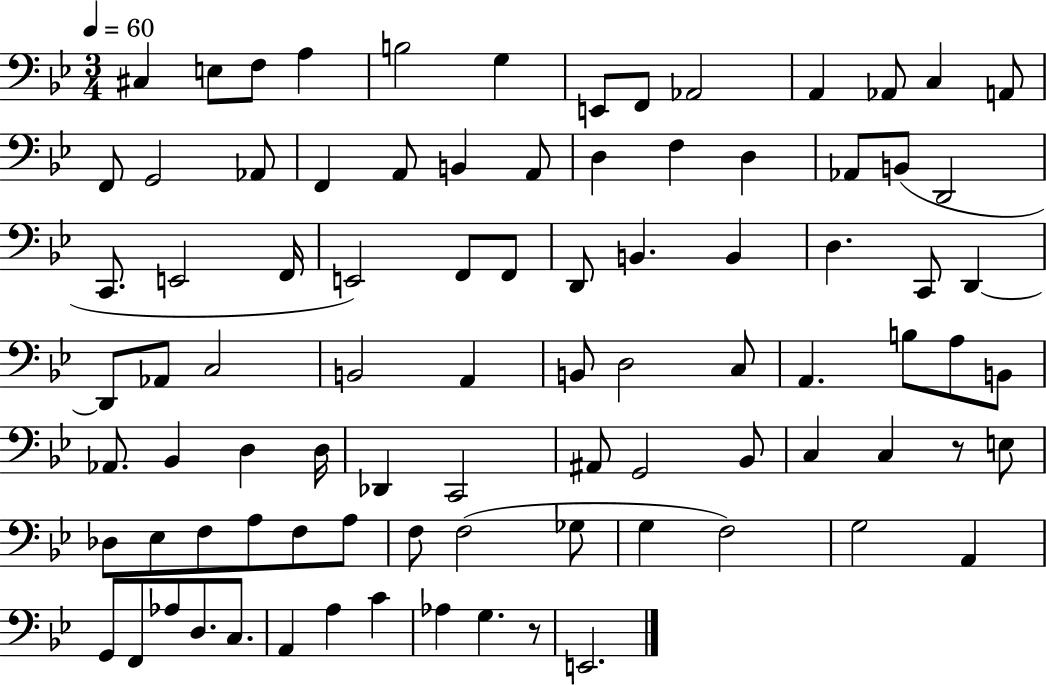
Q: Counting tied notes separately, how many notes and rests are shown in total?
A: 88